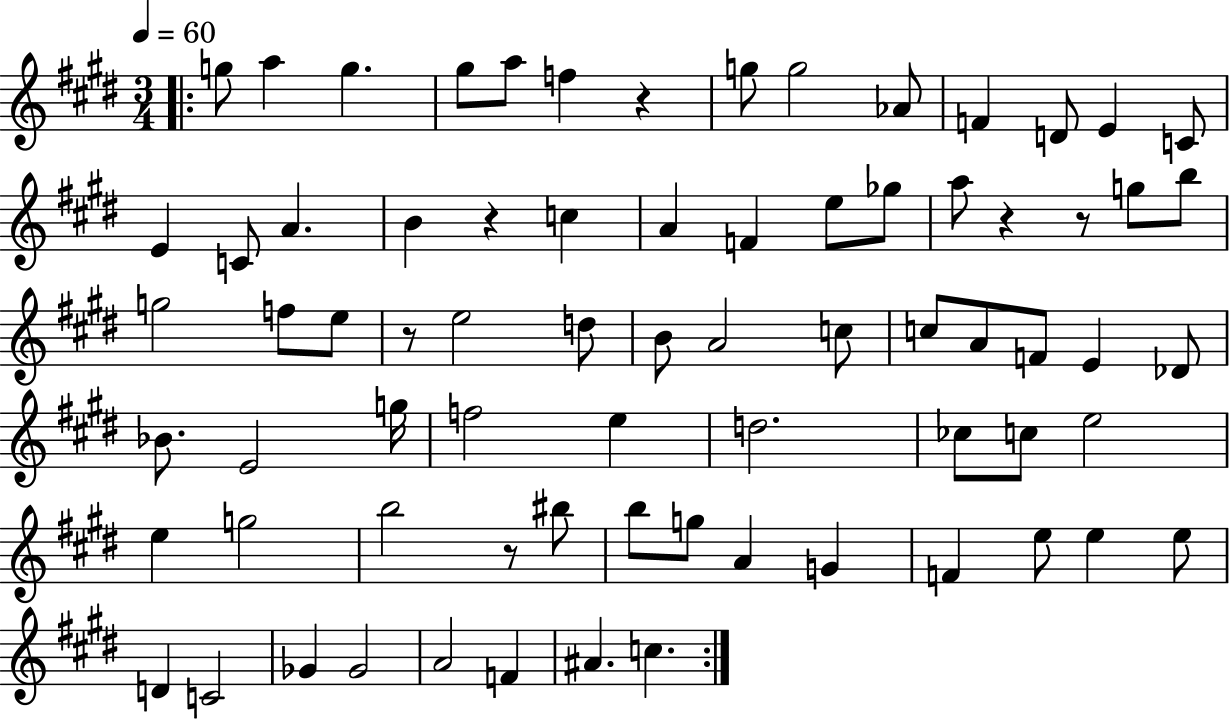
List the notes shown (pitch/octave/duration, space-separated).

G5/e A5/q G5/q. G#5/e A5/e F5/q R/q G5/e G5/h Ab4/e F4/q D4/e E4/q C4/e E4/q C4/e A4/q. B4/q R/q C5/q A4/q F4/q E5/e Gb5/e A5/e R/q R/e G5/e B5/e G5/h F5/e E5/e R/e E5/h D5/e B4/e A4/h C5/e C5/e A4/e F4/e E4/q Db4/e Bb4/e. E4/h G5/s F5/h E5/q D5/h. Cb5/e C5/e E5/h E5/q G5/h B5/h R/e B#5/e B5/e G5/e A4/q G4/q F4/q E5/e E5/q E5/e D4/q C4/h Gb4/q Gb4/h A4/h F4/q A#4/q. C5/q.